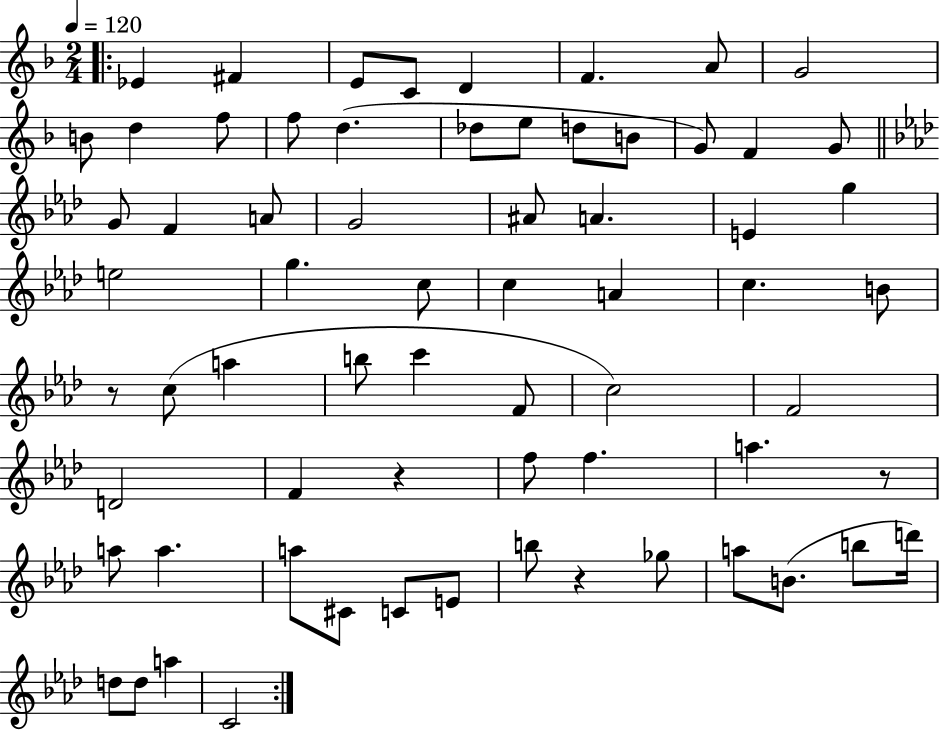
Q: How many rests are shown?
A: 4